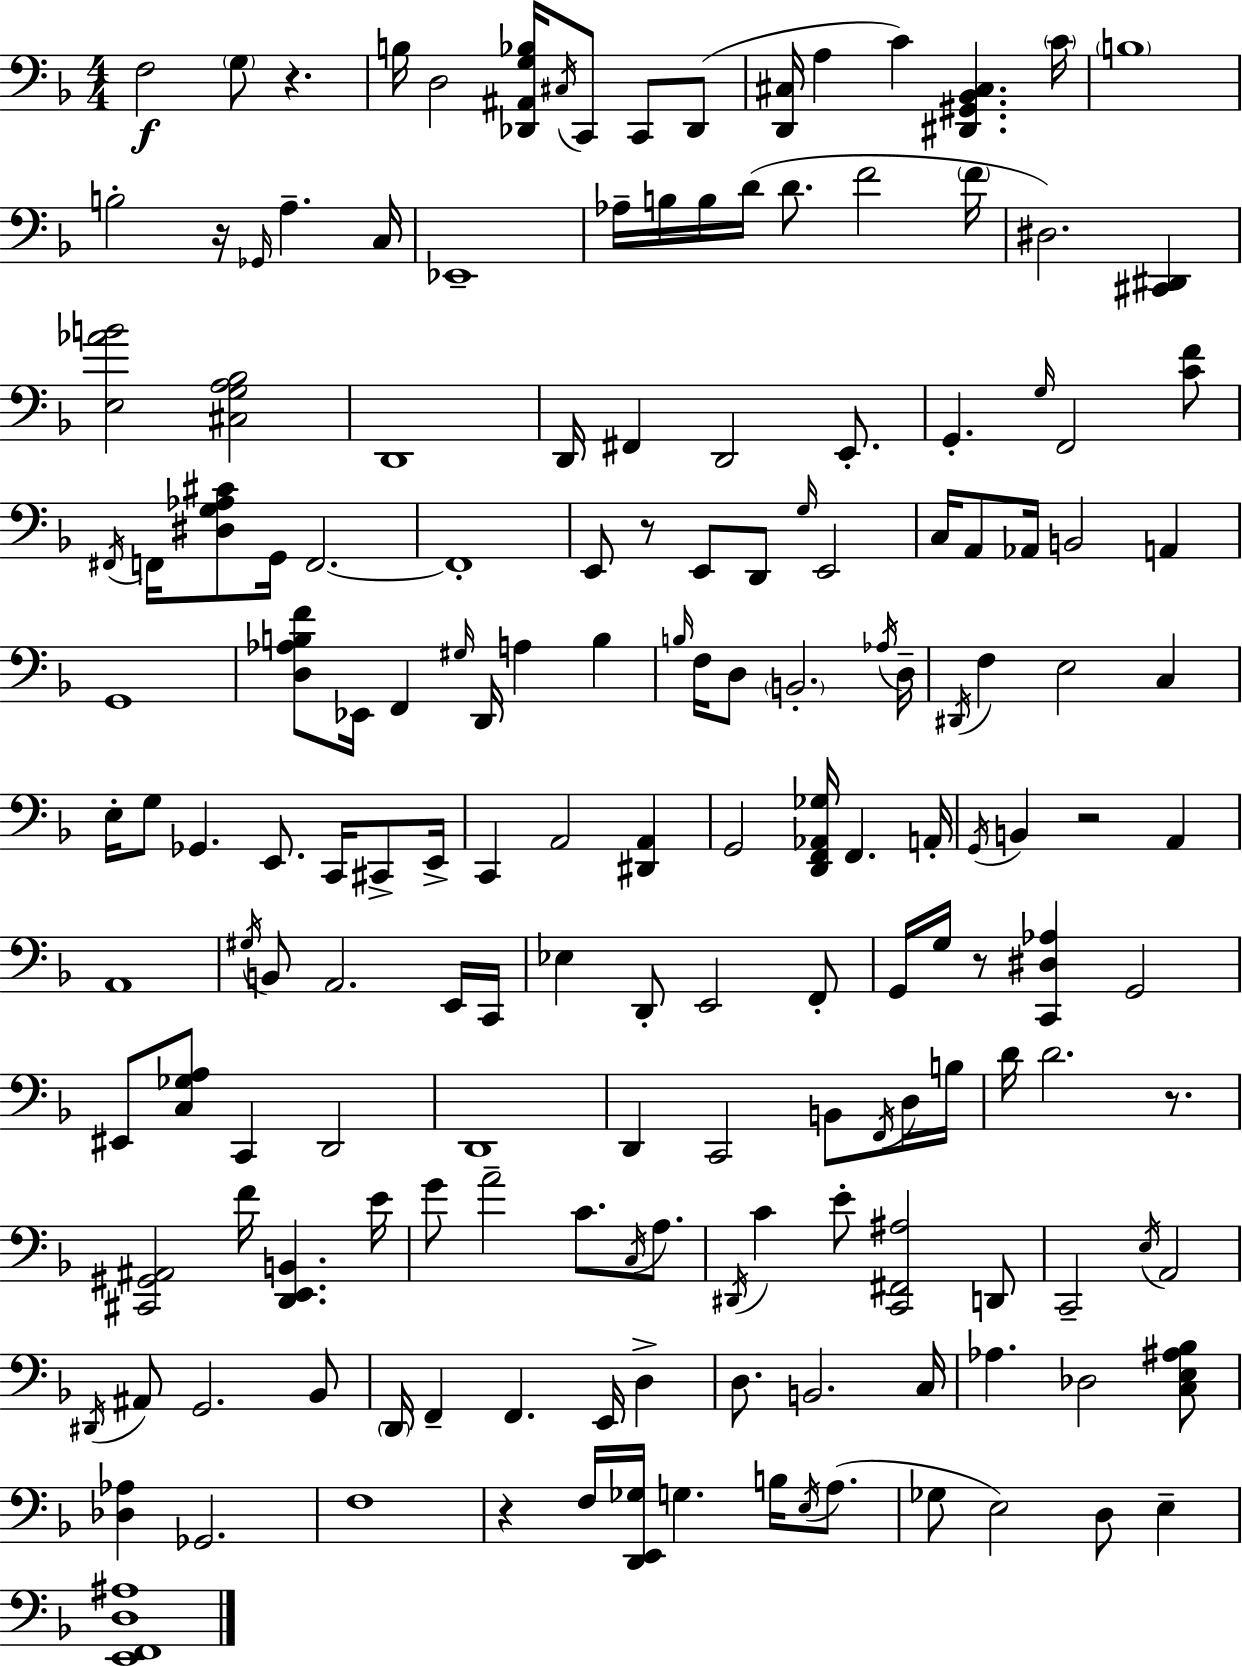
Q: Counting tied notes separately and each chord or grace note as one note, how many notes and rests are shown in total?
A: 171